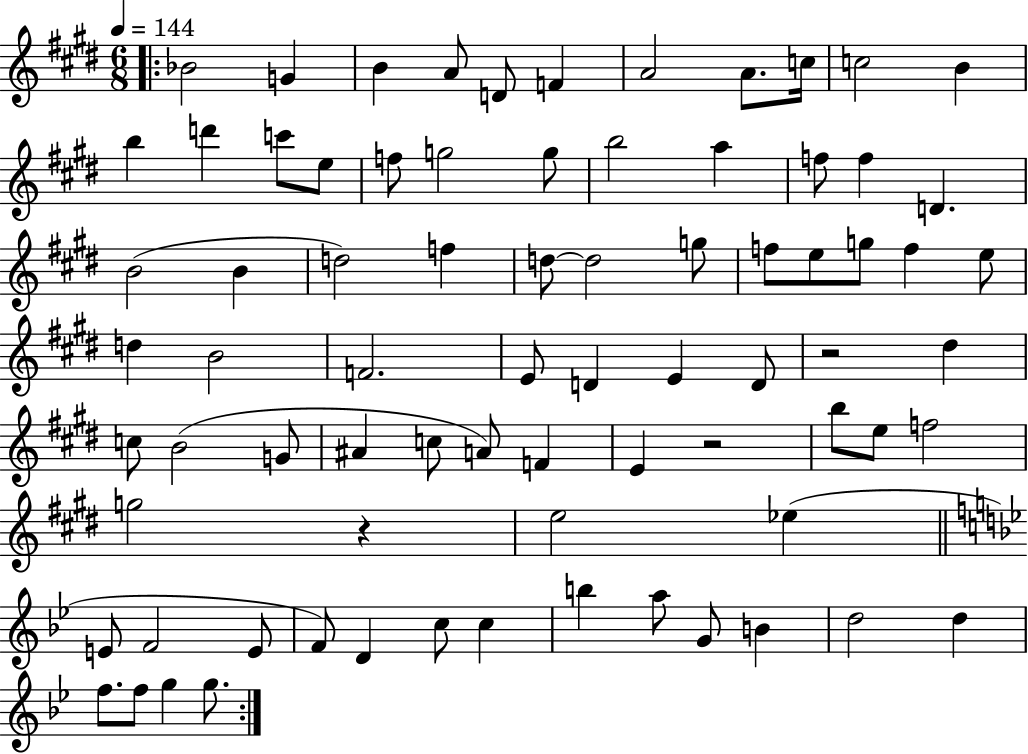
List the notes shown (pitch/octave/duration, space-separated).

Bb4/h G4/q B4/q A4/e D4/e F4/q A4/h A4/e. C5/s C5/h B4/q B5/q D6/q C6/e E5/e F5/e G5/h G5/e B5/h A5/q F5/e F5/q D4/q. B4/h B4/q D5/h F5/q D5/e D5/h G5/e F5/e E5/e G5/e F5/q E5/e D5/q B4/h F4/h. E4/e D4/q E4/q D4/e R/h D#5/q C5/e B4/h G4/e A#4/q C5/e A4/e F4/q E4/q R/h B5/e E5/e F5/h G5/h R/q E5/h Eb5/q E4/e F4/h E4/e F4/e D4/q C5/e C5/q B5/q A5/e G4/e B4/q D5/h D5/q F5/e. F5/e G5/q G5/e.